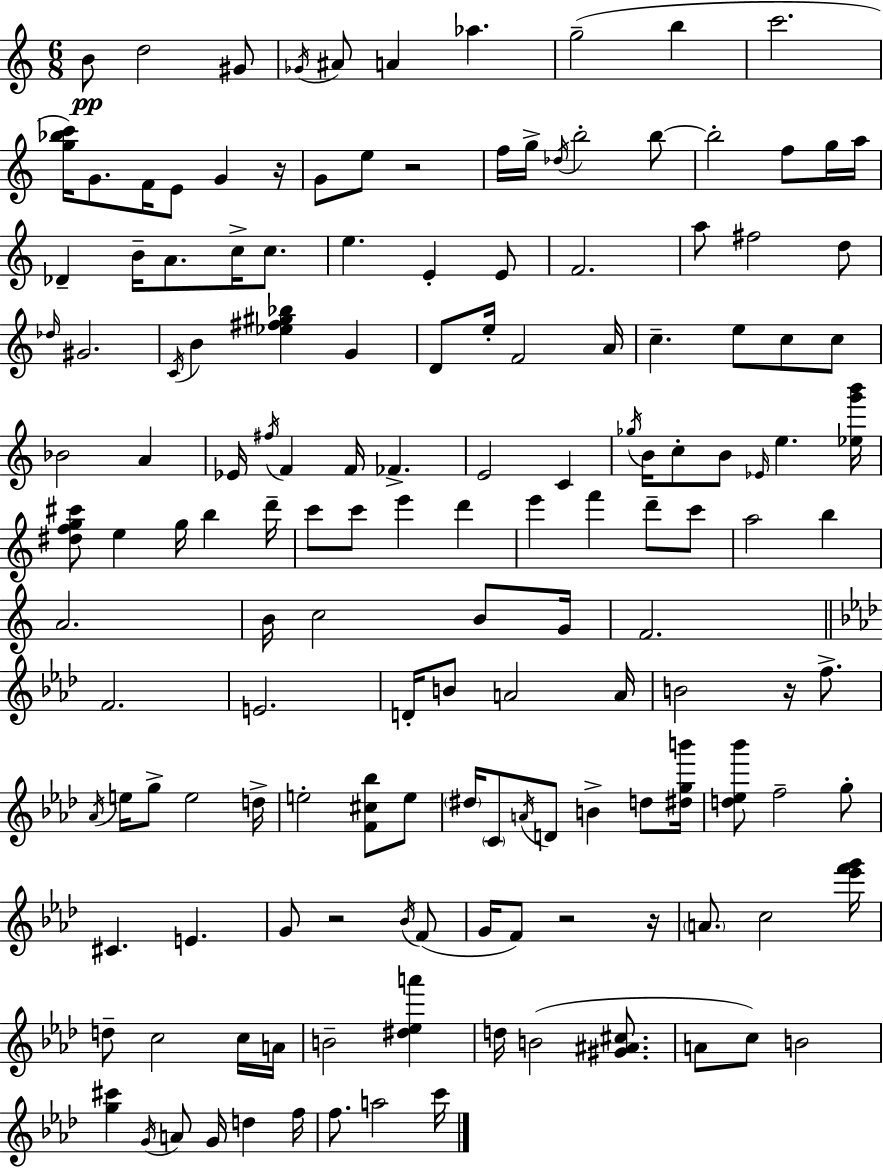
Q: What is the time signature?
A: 6/8